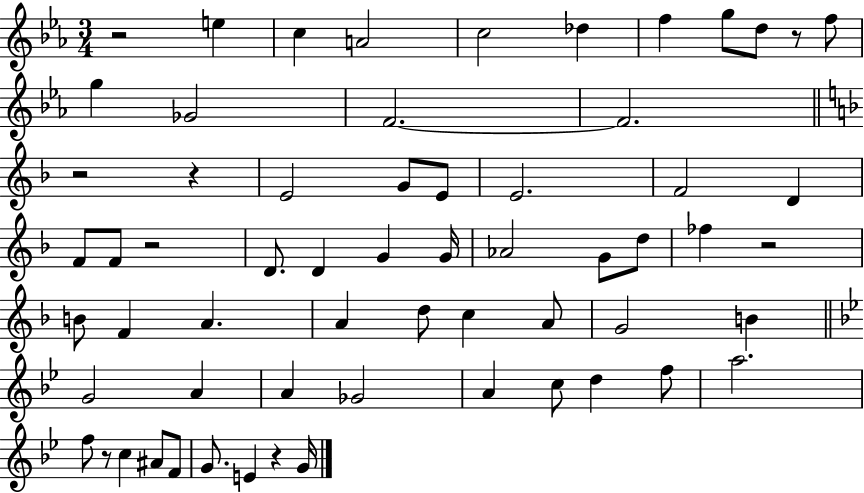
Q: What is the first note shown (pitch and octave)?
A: E5